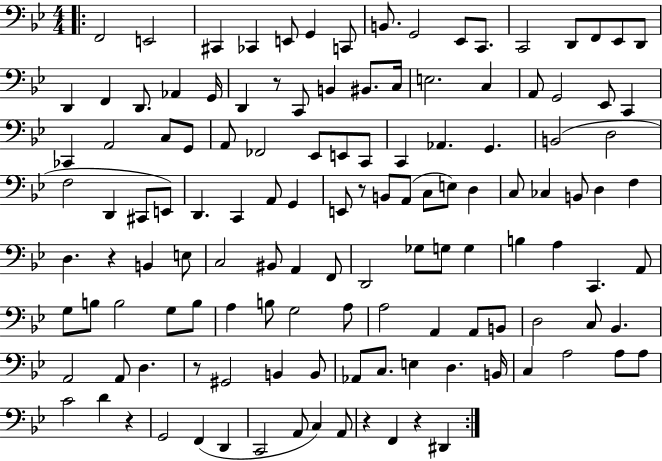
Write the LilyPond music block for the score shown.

{
  \clef bass
  \numericTimeSignature
  \time 4/4
  \key bes \major
  \repeat volta 2 { \bar ".|:" f,2 e,2 | cis,4 ces,4 e,8 g,4 c,8 | b,8. g,2 ees,8 c,8. | c,2 d,8 f,8 ees,8 d,8 | \break d,4 f,4 d,8. aes,4 g,16 | d,4 r8 c,8 b,4 bis,8. c16 | e2. c4 | a,8 g,2 ees,8 c,4 | \break ces,4 a,2 c8 g,8 | a,8 fes,2 ees,8 e,8 c,8 | c,4 aes,4. g,4. | b,2( d2 | \break f2 d,4 cis,8 e,8) | d,4. c,4 a,8 g,4 | e,8 r8 b,8 a,8( c8 e8) d4 | c8 ces4 b,8 d4 f4 | \break d4. r4 b,4 e8 | c2 bis,8 a,4 f,8 | d,2 ges8 g8 g4 | b4 a4 c,4. a,8 | \break g8 b8 b2 g8 b8 | a4 b8 g2 a8 | a2 a,4 a,8 b,8 | d2 c8 bes,4. | \break a,2 a,8 d4. | r8 gis,2 b,4 b,8 | aes,8 c8. e4 d4. b,16 | c4 a2 a8 a8 | \break c'2 d'4 r4 | g,2 f,4( d,4 | c,2 a,8 c4) a,8 | r4 f,4 r4 dis,4 | \break }
}